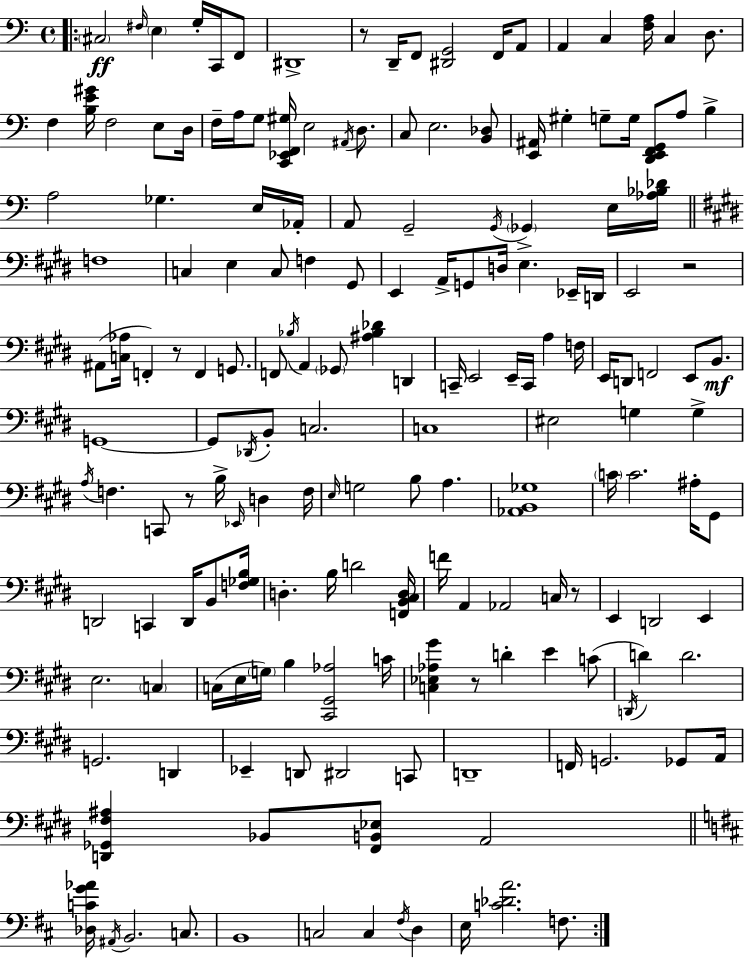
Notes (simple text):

C#3/h {F#3/s} E3/q G3/s C2/s F2/e D#2/w R/e D2/s F2/e [D#2,G2]/h F2/s A2/e A2/q C3/q [F3,A3]/s C3/q D3/e. F3/q [B3,E4,G#4]/s F3/h E3/e D3/s F3/s A3/s G3/e [C2,Eb2,F2,G#3]/s E3/h {A#2/s} D3/e. C3/e E3/h. [B2,Db3]/e [E2,A#2]/s G#3/q G3/e G3/s [D2,E2,F2,G2]/e A3/e B3/q A3/h Gb3/q. E3/s Ab2/s A2/e G2/h {G2/s} Gb2/q E3/s [Ab3,Bb3,Db4]/s F3/w C3/q E3/q C3/e F3/q G#2/e E2/q A2/s G2/e D3/s E3/q. Eb2/s D2/s E2/h R/h A#2/e [C3,Ab3]/s F2/q R/e F2/q G2/e. F2/e {Bb3/s} A2/q Gb2/e [A#3,Bb3,Db4]/q D2/q C2/s E2/h E2/s C2/s A3/q F3/s E2/s D2/e F2/h E2/e B2/e. G2/w G2/e {Db2/s} B2/e C3/h. C3/w E#3/h G3/q G3/q {A3/s} F3/q. C2/e R/e B3/s {Eb2/s} D3/q F3/s {E3/s} G3/h B3/e A3/q. [Ab2,B2,Gb3]/w C4/s C4/h. A#3/s G#2/e D2/h C2/q D2/s B2/e [F3,Gb3,B3]/s D3/q. B3/s D4/h [F2,B2,C#3,D3]/s F4/s A2/q Ab2/h C3/s R/e E2/q D2/h E2/q E3/h. C3/q C3/s E3/s G3/s B3/q [C#2,G#2,Ab3]/h C4/s [C3,Eb3,Ab3,G#4]/q R/e D4/q E4/q C4/e {D2/s} D4/q D4/h. G2/h. D2/q Eb2/q D2/e D#2/h C2/e D2/w F2/s G2/h. Gb2/e A2/s [D2,Gb2,F#3,A#3]/q Bb2/e [F#2,B2,Eb3]/e A2/h [Db3,C4,G4,Ab4]/s {A#2/s} B2/h. C3/e. B2/w C3/h C3/q {F#3/s} D3/q E3/s [C4,Db4,A4]/h. F3/e.